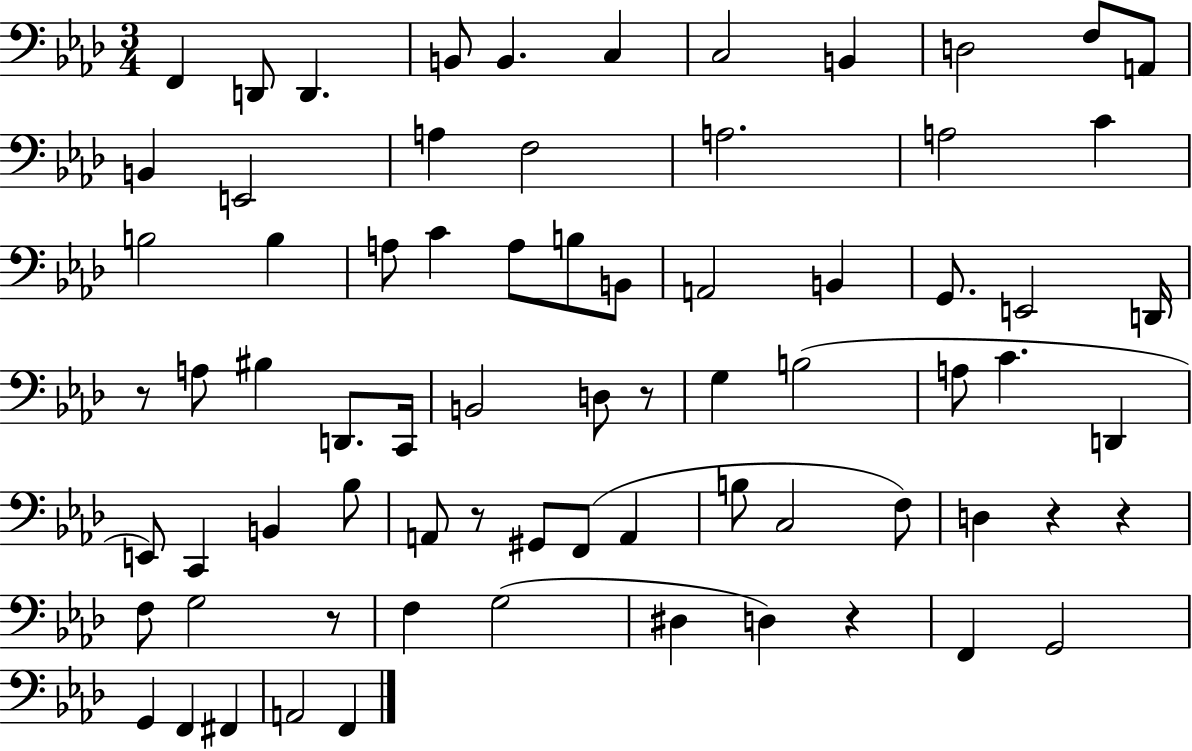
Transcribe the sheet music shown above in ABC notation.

X:1
T:
M:3/4
L:1/8
K:Ab clef=bass
F,,2 =D,, =D,,3 | =B,, =B,,3 C,2 | C,4 =B,,2 | =D,4 F, =A,, |
=B,,2 =E,,4 | =A,2 F,4 | =A,6 | =A,4 C2 |
=B,4 =B,2 | =A, C2 =A, =B, =B,, | =A,,4 =B,,2 | G,,3/2 =E,,4 =D,,/2 |
z =A, ^B,2 =D,,3/2 C,,/2 | =B,,4 =D, z | G,2 (=B,4 | =A, C3 =D,,2 |
=E,,) C,,2 =B,,2 _B, | =A,, z ^G,, (F,, =A,,2 | =B, C,4 F,) | =D,2 z2 z2 |
F, G,4 z | F,2 (G,4 | ^D,2 =D,2) z2 | F,,2 G,,4 |
G,,2 F,,2 ^F,,2 | =A,,4 F,,2 |]